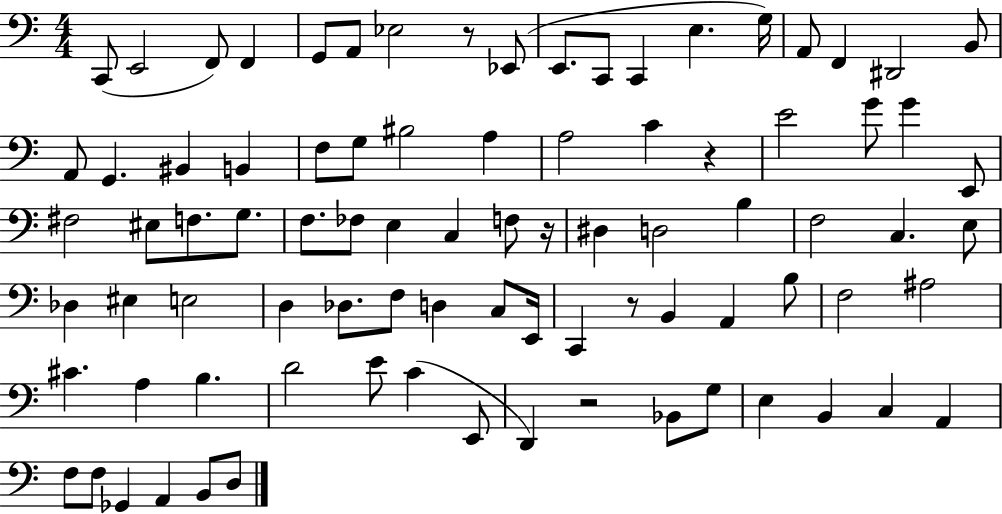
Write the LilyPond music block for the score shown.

{
  \clef bass
  \numericTimeSignature
  \time 4/4
  \key c \major
  c,8( e,2 f,8) f,4 | g,8 a,8 ees2 r8 ees,8( | e,8. c,8 c,4 e4. g16) | a,8 f,4 dis,2 b,8 | \break a,8 g,4. bis,4 b,4 | f8 g8 bis2 a4 | a2 c'4 r4 | e'2 g'8 g'4 e,8 | \break fis2 eis8 f8. g8. | f8. fes8 e4 c4 f8 r16 | dis4 d2 b4 | f2 c4. e8 | \break des4 eis4 e2 | d4 des8. f8 d4 c8 e,16 | c,4 r8 b,4 a,4 b8 | f2 ais2 | \break cis'4. a4 b4. | d'2 e'8 c'4( e,8 | d,4) r2 bes,8 g8 | e4 b,4 c4 a,4 | \break f8 f8 ges,4 a,4 b,8 d8 | \bar "|."
}